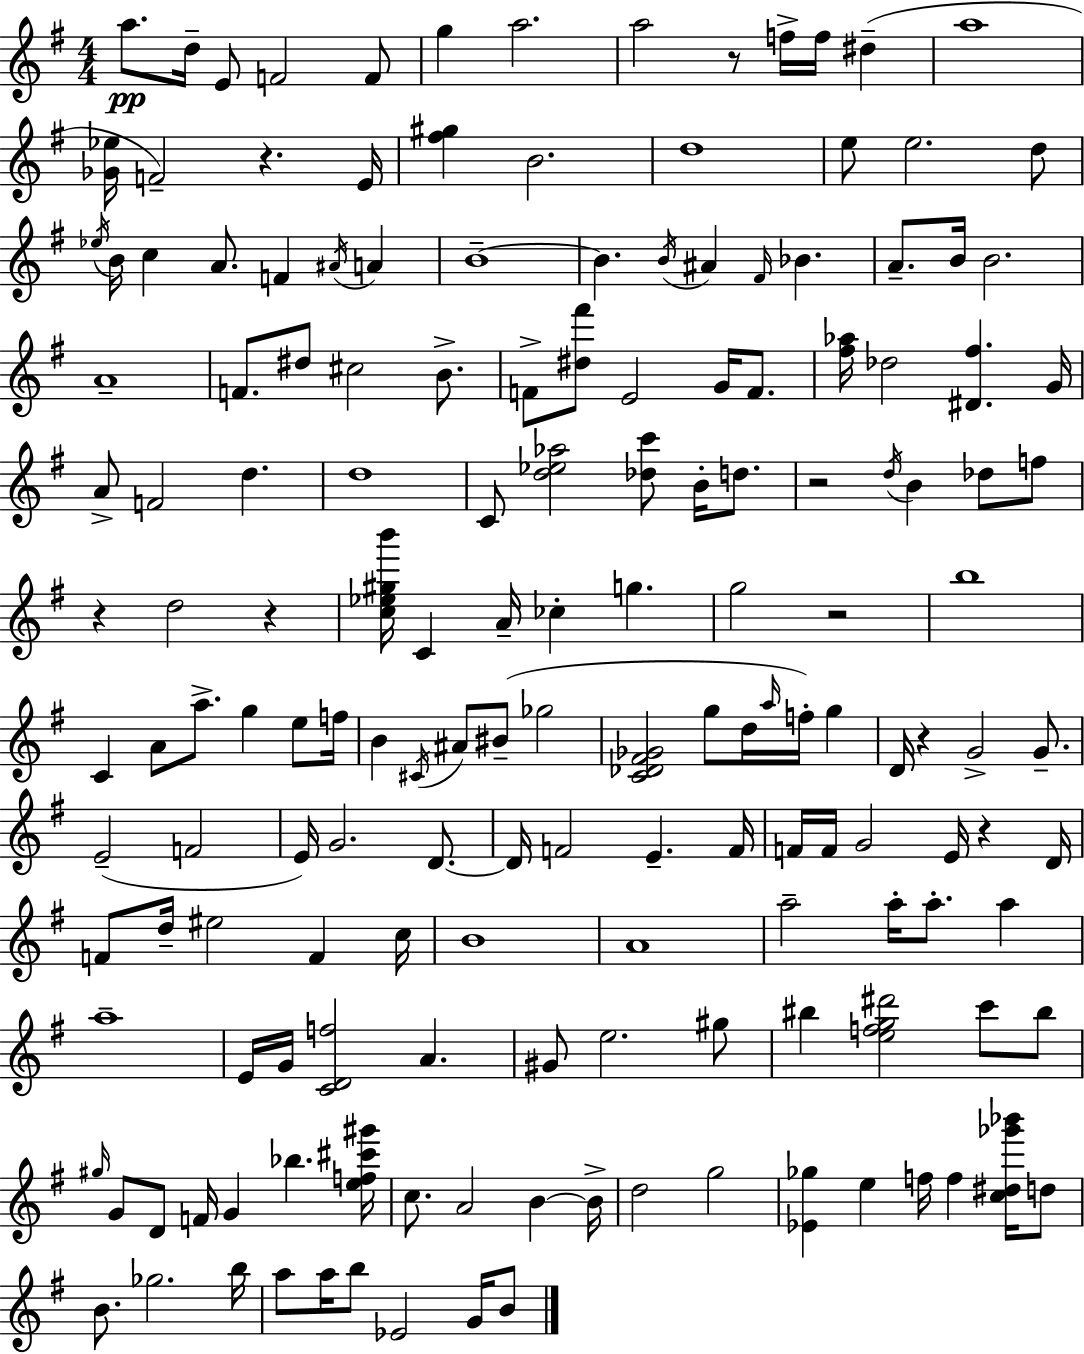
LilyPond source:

{
  \clef treble
  \numericTimeSignature
  \time 4/4
  \key g \major
  a''8.\pp d''16-- e'8 f'2 f'8 | g''4 a''2. | a''2 r8 f''16-> f''16 dis''4--( | a''1 | \break <ges' ees''>16 f'2--) r4. e'16 | <fis'' gis''>4 b'2. | d''1 | e''8 e''2. d''8 | \break \acciaccatura { ees''16 } b'16 c''4 a'8. f'4 \acciaccatura { ais'16 } a'4 | b'1--~ | b'4. \acciaccatura { b'16 } ais'4 \grace { fis'16 } bes'4. | a'8.-- b'16 b'2. | \break a'1-- | f'8. dis''8 cis''2 b'8.-> | f'8-> <dis'' fis'''>8 e'2 g'16 f'8. | <fis'' aes''>16 des''2 <dis' fis''>4. g'16 | \break a'8-> f'2 d''4. | d''1 | c'8 <d'' ees'' aes''>2 <des'' c'''>8 b'16-. d''8. | r2 \acciaccatura { d''16 } b'4 des''8 f''8 | \break r4 d''2 r4 | <c'' ees'' gis'' b'''>16 c'4 a'16-- ces''4-. g''4. | g''2 r2 | b''1 | \break c'4 a'8 a''8.-> g''4 e''8 f''16 | b'4 \acciaccatura { cis'16 } ais'8 bis'8--( ges''2 | <c' des' fis' ges'>2 g''8 d''16 \grace { a''16 }) f''16-. g''4 | d'16 r4 g'2-> g'8.-- | \break e'2--( f'2 | e'16) g'2. d'8.~ | d'16 f'2 e'4.-- f'16 | f'16 f'16 g'2 e'16 r4 d'16 | \break f'8 d''16-- eis''2 f'4 c''16 | b'1 | a'1 | a''2-- a''16-. a''8.-. a''4 | \break a''1-- | e'16 g'16 <c' d' f''>2 a'4. | gis'8 e''2. gis''8 | bis''4 <e'' f'' g'' dis'''>2 c'''8 bis''8 | \break \grace { gis''16 } g'8 d'8 f'16 g'4 bes''4. <e'' f'' cis''' gis'''>16 | c''8. a'2 b'4~ b'16-> | d''2 g''2 | <ees' ges''>4 e''4 f''16 f''4 <c'' dis'' ges''' bes'''>16 d''8 | \break b'8. ges''2. b''16 | a''8 a''16 b''8 ees'2 g'16 b'8 | \bar "|."
}